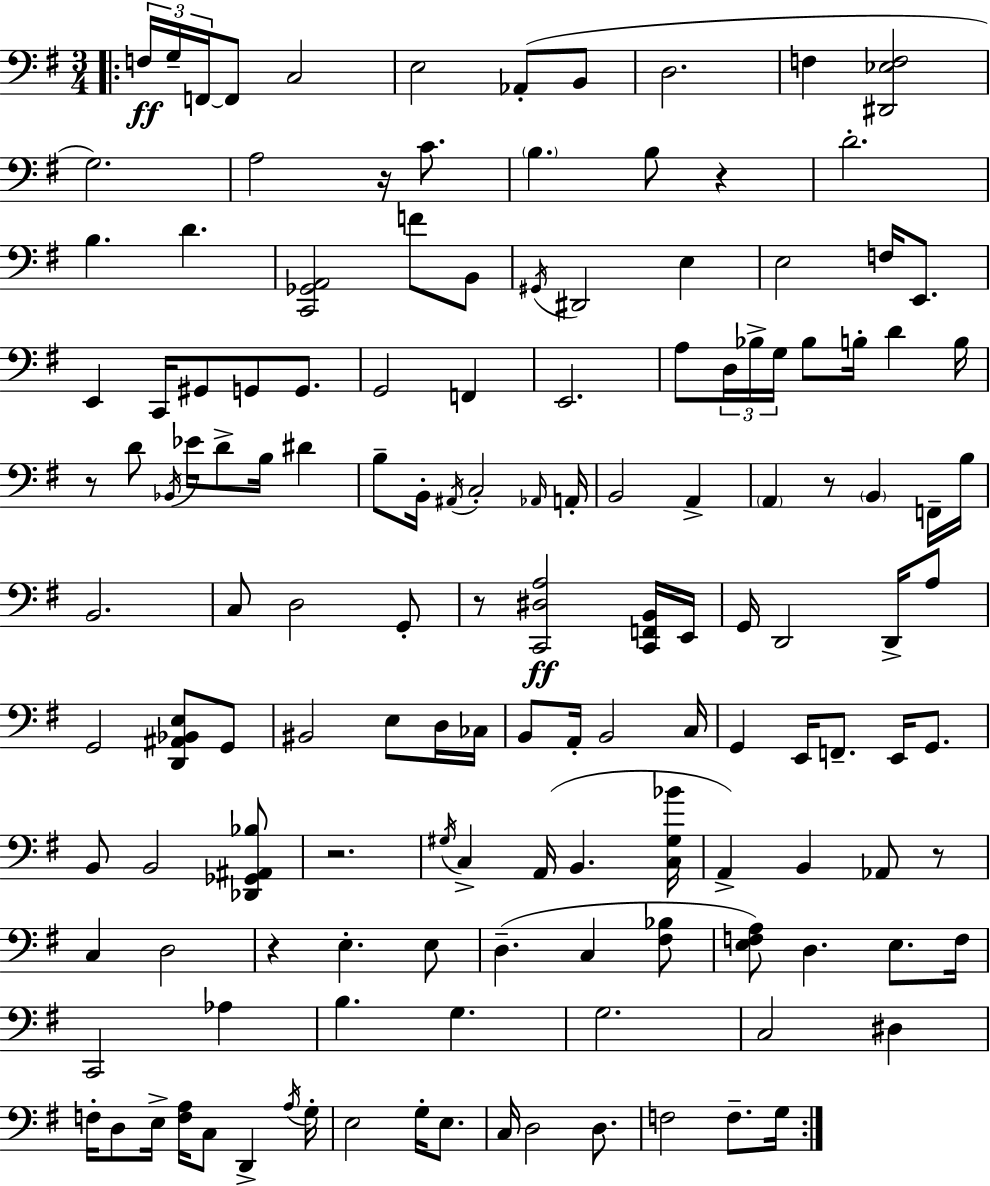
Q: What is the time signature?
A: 3/4